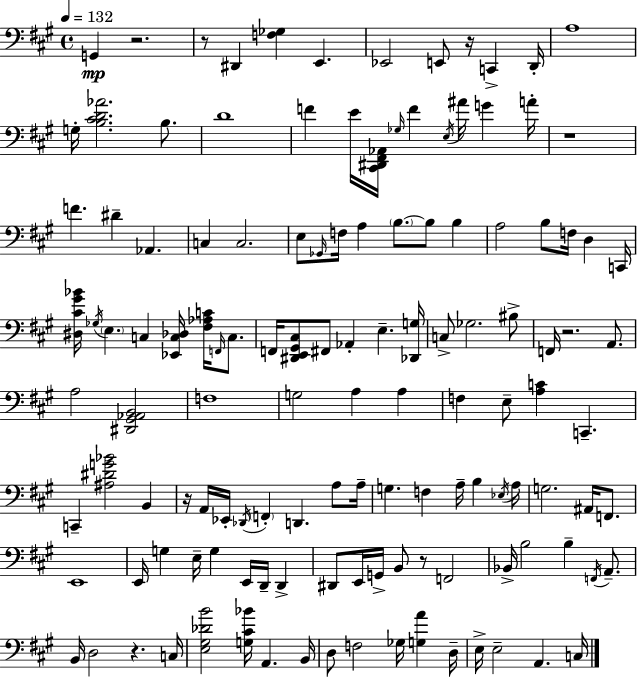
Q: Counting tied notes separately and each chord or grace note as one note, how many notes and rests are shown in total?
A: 129